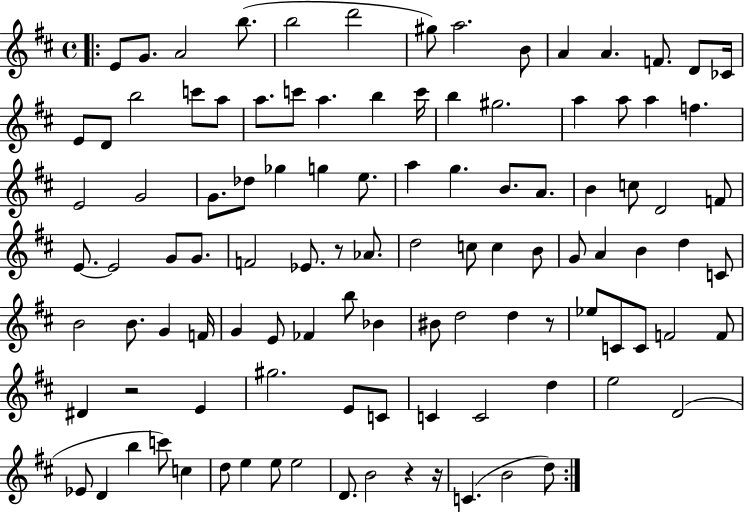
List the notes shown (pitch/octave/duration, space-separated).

E4/e G4/e. A4/h B5/e. B5/h D6/h G#5/e A5/h. B4/e A4/q A4/q. F4/e. D4/e Cb4/s E4/e D4/e B5/h C6/e A5/e A5/e. C6/e A5/q. B5/q C6/s B5/q G#5/h. A5/q A5/e A5/q F5/q. E4/h G4/h G4/e. Db5/e Gb5/q G5/q E5/e. A5/q G5/q. B4/e. A4/e. B4/q C5/e D4/h F4/e E4/e. E4/h G4/e G4/e. F4/h Eb4/e. R/e Ab4/e. D5/h C5/e C5/q B4/e G4/e A4/q B4/q D5/q C4/e B4/h B4/e. G4/q F4/s G4/q E4/e Fb4/q B5/e Bb4/q B#4/e D5/h D5/q R/e Eb5/e C4/e C4/e F4/h F4/e D#4/q R/h E4/q G#5/h. E4/e C4/e C4/q C4/h D5/q E5/h D4/h Eb4/e D4/q B5/q C6/e C5/q D5/e E5/q E5/e E5/h D4/e. B4/h R/q R/s C4/q. B4/h D5/e